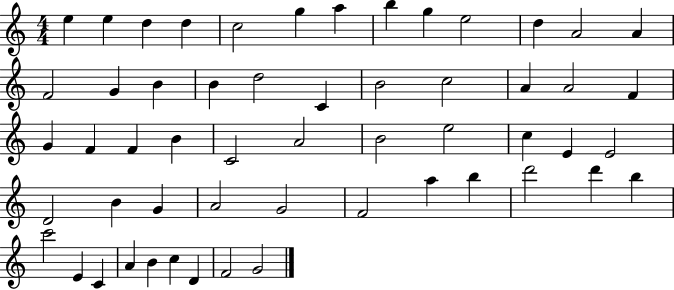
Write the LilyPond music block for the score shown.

{
  \clef treble
  \numericTimeSignature
  \time 4/4
  \key c \major
  e''4 e''4 d''4 d''4 | c''2 g''4 a''4 | b''4 g''4 e''2 | d''4 a'2 a'4 | \break f'2 g'4 b'4 | b'4 d''2 c'4 | b'2 c''2 | a'4 a'2 f'4 | \break g'4 f'4 f'4 b'4 | c'2 a'2 | b'2 e''2 | c''4 e'4 e'2 | \break d'2 b'4 g'4 | a'2 g'2 | f'2 a''4 b''4 | d'''2 d'''4 b''4 | \break c'''2 e'4 c'4 | a'4 b'4 c''4 d'4 | f'2 g'2 | \bar "|."
}